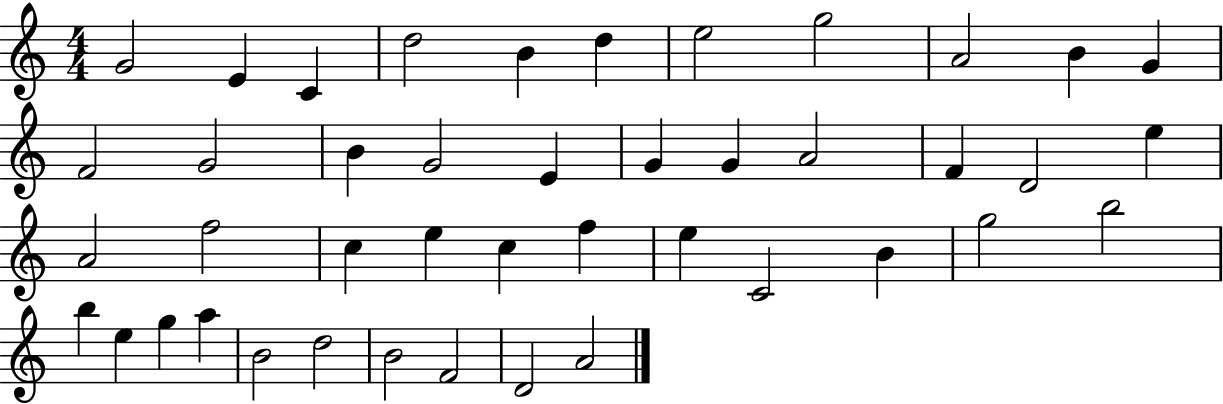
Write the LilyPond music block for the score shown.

{
  \clef treble
  \numericTimeSignature
  \time 4/4
  \key c \major
  g'2 e'4 c'4 | d''2 b'4 d''4 | e''2 g''2 | a'2 b'4 g'4 | \break f'2 g'2 | b'4 g'2 e'4 | g'4 g'4 a'2 | f'4 d'2 e''4 | \break a'2 f''2 | c''4 e''4 c''4 f''4 | e''4 c'2 b'4 | g''2 b''2 | \break b''4 e''4 g''4 a''4 | b'2 d''2 | b'2 f'2 | d'2 a'2 | \break \bar "|."
}